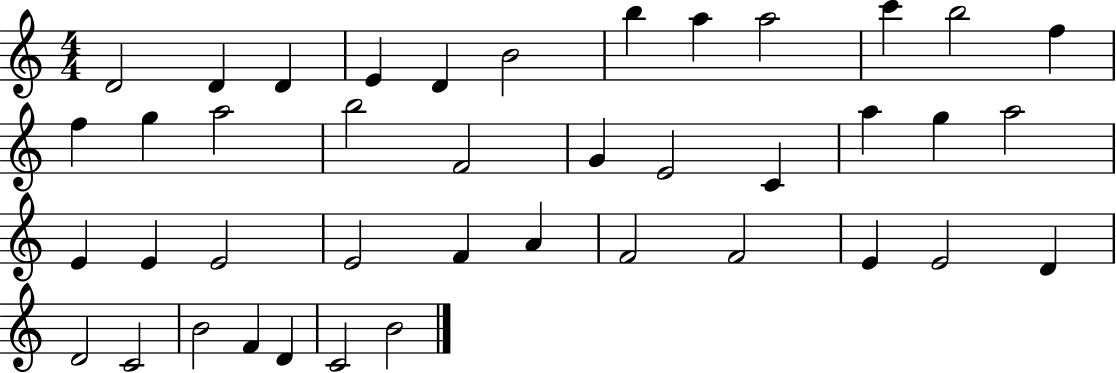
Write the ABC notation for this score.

X:1
T:
M:4/4
L:1/8
K:C
D4 D2 D2 | E2 D2 B4 | b2 a2 a4 | c'2 b4 f2 |
f2 g2 a4 | b4 F4 | G2 E4 C2 | a2 g2 a4 |
E2 E2 E4 | E4 F2 A2 | F4 F4 | E2 E4 D2 |
D4 C4 | B4 F2 D2 | C4 B4 |]